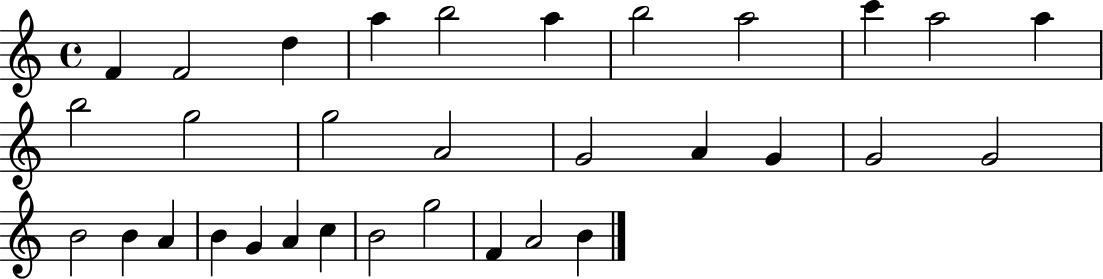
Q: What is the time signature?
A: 4/4